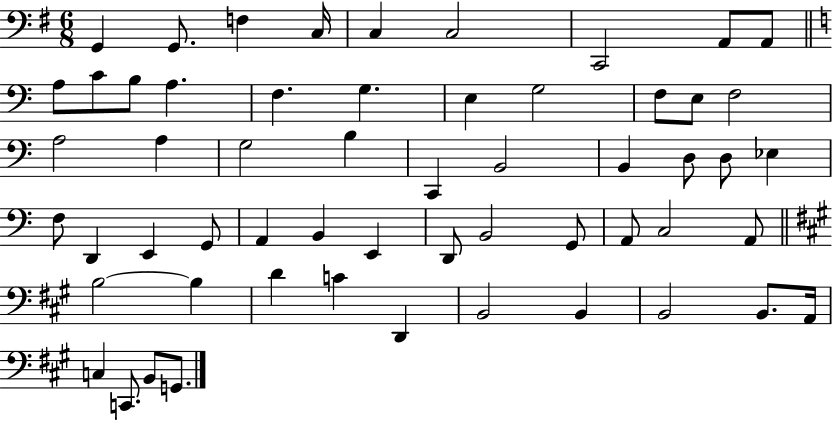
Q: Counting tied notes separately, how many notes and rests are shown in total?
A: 57